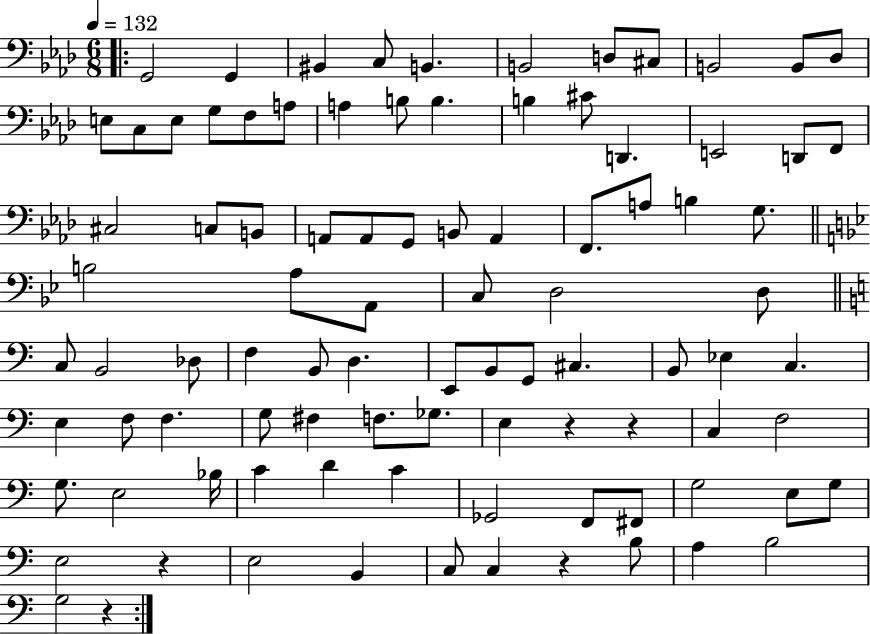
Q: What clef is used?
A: bass